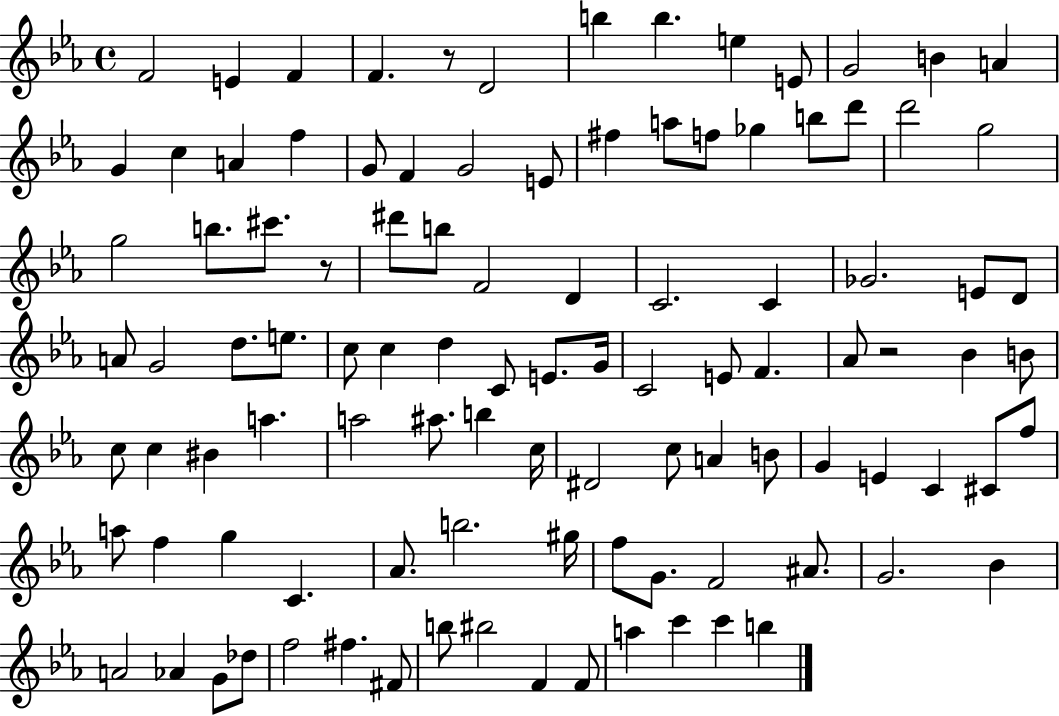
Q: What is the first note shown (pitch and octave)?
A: F4